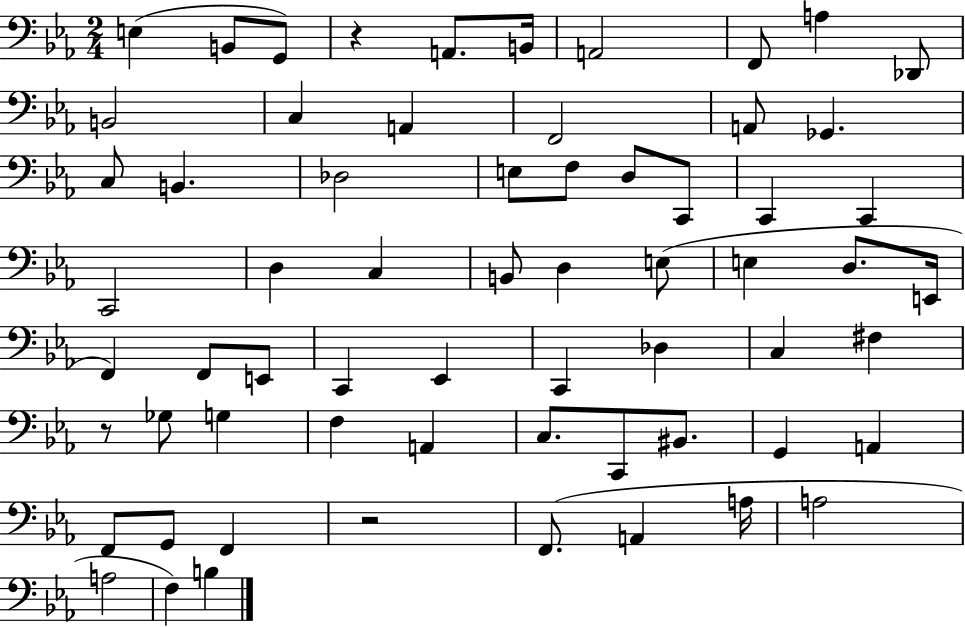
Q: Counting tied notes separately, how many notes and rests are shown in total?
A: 64